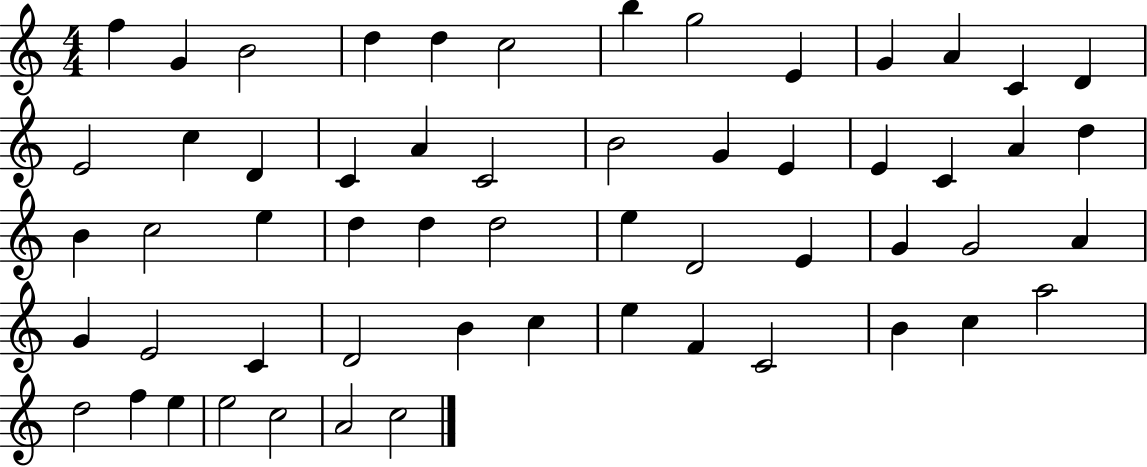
F5/q G4/q B4/h D5/q D5/q C5/h B5/q G5/h E4/q G4/q A4/q C4/q D4/q E4/h C5/q D4/q C4/q A4/q C4/h B4/h G4/q E4/q E4/q C4/q A4/q D5/q B4/q C5/h E5/q D5/q D5/q D5/h E5/q D4/h E4/q G4/q G4/h A4/q G4/q E4/h C4/q D4/h B4/q C5/q E5/q F4/q C4/h B4/q C5/q A5/h D5/h F5/q E5/q E5/h C5/h A4/h C5/h